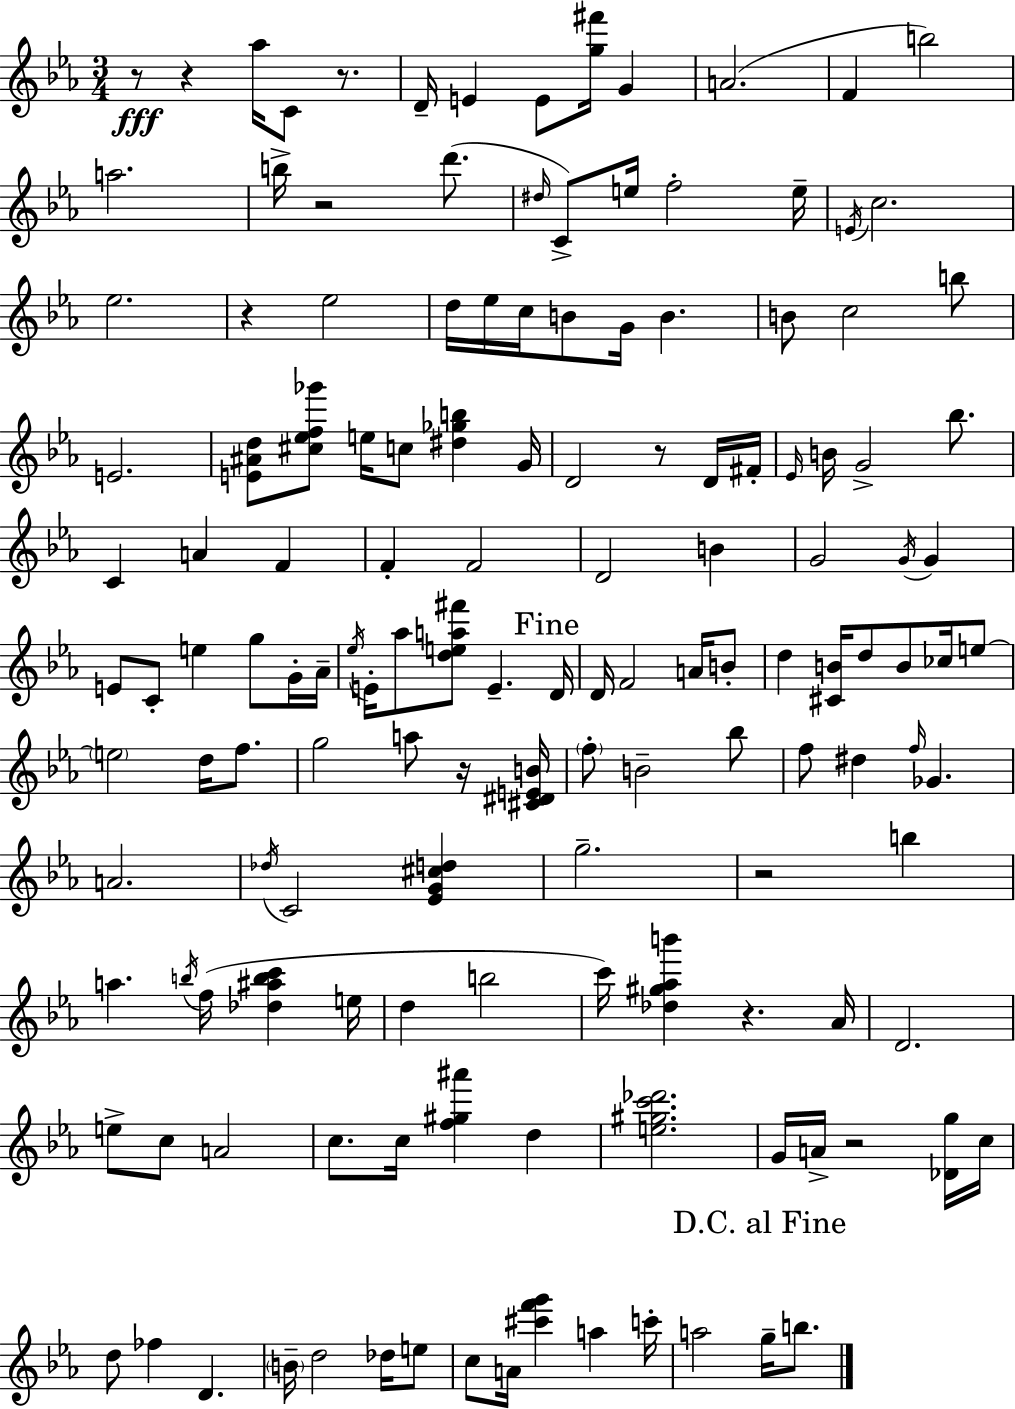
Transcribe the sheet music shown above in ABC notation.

X:1
T:
M:3/4
L:1/8
K:Cm
!fff!z z2 a/2 C z3/2 | !tenuto!D/2 =E2 =E [g^f']/2 G2 | (=A6 | F2 =b4) |
=a6 | !accent!=b/2 z4 (d'3/2 | {^d/2} !accent!C) =e/2 .f4 !tenuto!=e/2 | {/=E/2} c6 |
e6 | z2 e4 | d/2 e/2 c/2 =B G/2 =B3 | =B c4 =b |
=E6 | [=E^Ad] [^c_ef_g'] =e/2 =c [^d_g=b]2 =G/2 | D4 z D/2 .^F/2 | {E/2} =B/2 !accent!G4 _b3/2 |
C2 =A2 F2 | .F2 F4 | D4 =B2 | G4 {/G/2} G2 |
=E .C =e2 g .G/2 !tenuto!A/2 | {/e/2} .=E/2 a [d=e=a^f'] !tenuto!=E3 D/2 "^Fine"| D/2 F4 =A/2 .=B | d2 [^C=B]/2 d =B _c/2 =e- |
=e4 d/2 f3/2 | g4 =a z/2 [^C^D=E=B]/2 | .f !tenuto!=B4 _b | f ^d2 {f/2} _G3 |
=A6 | {/_d/2} C4 [EG^c=d]2 | !tenuto!g6 | z4 =b2 |
=a3 {/=b/2} (f/2 [_d^a=bc']2 =e/2 | d2 =b4 | c'/2) [_d^ga=b']2 z3 A/2 | D6 |
!accent!=e c =A4 | c3/2 c/2 [f^g^a']2 d2 | [=e^gc'_d']6 | G/2 !accent!=A/2 z4 [_Dg]/2 c/2 |
d _f2 D3 | !tenuto!=B/2 d4 _d/2 =e | c =A/2 [^c'f'g']2 =a2 .=c'/2 | =a4 !tenuto!g/2 =b3/2 "^D.C. al Fine"|]